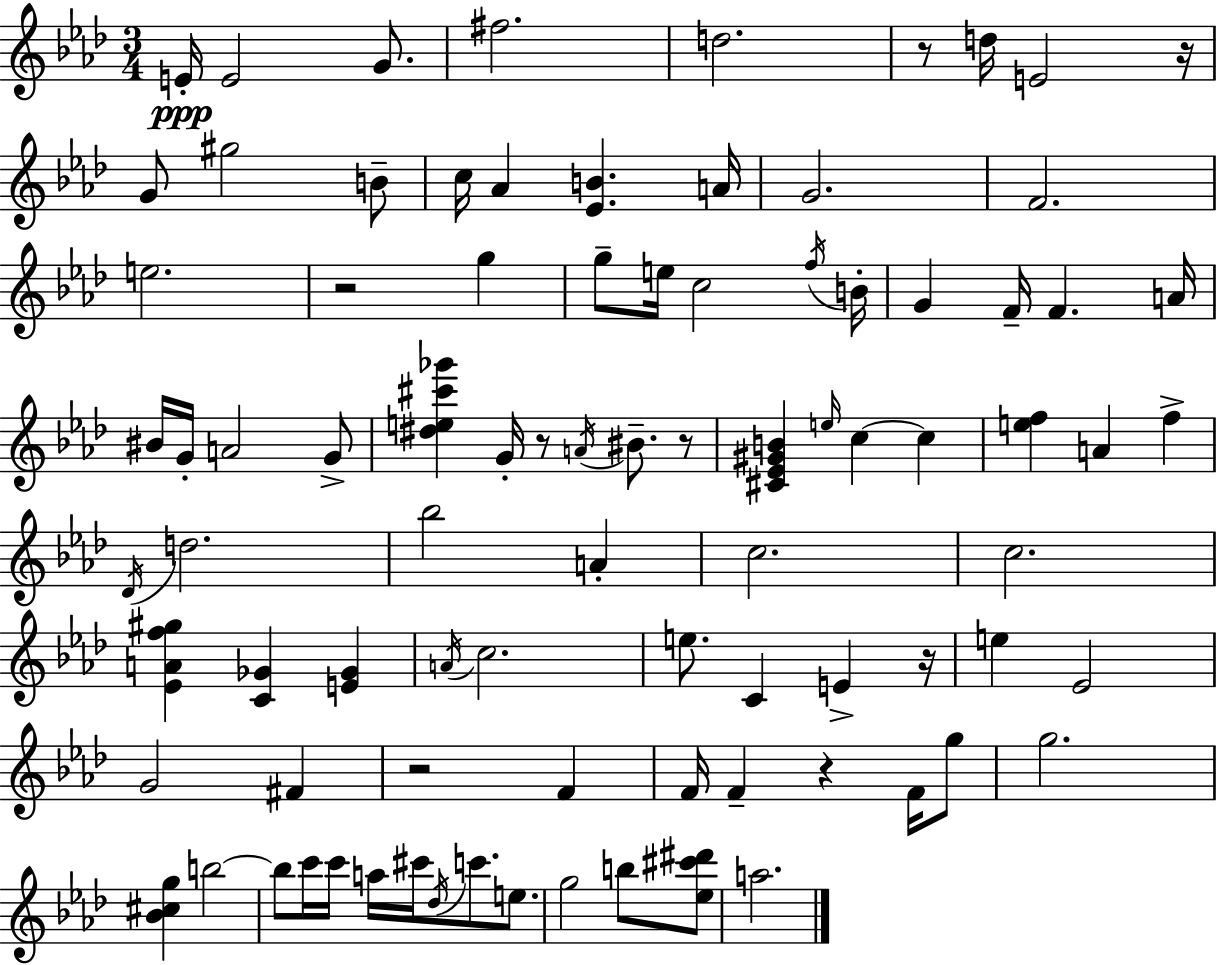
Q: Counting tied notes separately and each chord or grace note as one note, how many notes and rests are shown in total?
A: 88